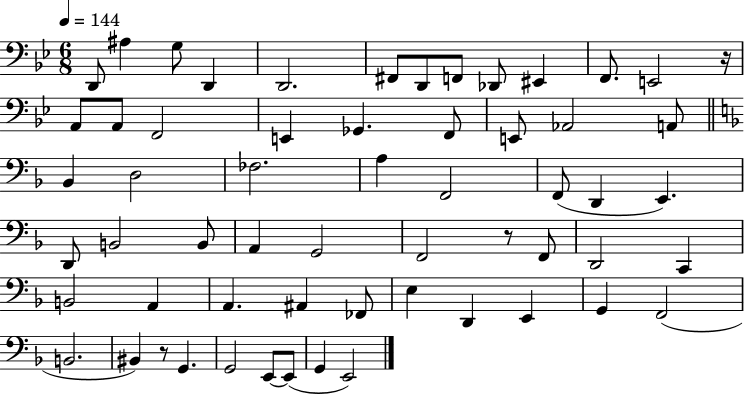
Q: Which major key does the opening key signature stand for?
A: Bb major